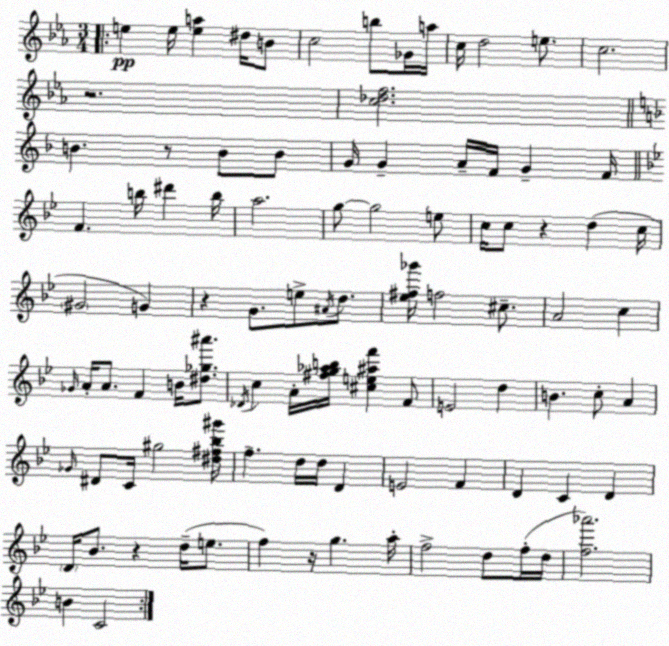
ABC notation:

X:1
T:
M:3/4
L:1/8
K:Eb
|: !pp!=e2 =e/2 [=e=a]2 ^d/2 =B | c4 =b _G/2 =a/2 | c/2 d4 =e3/2 | c6 |
z6 | [c_df]6 ||
K:Dm
=B3 z =B =B | G/2 !tenuto!G2 !tenuto!A/2 F/2 !tenuto!G2 F/2 ||
K:Bb
F3 =b/2 ^d'2 =b/2 | a6 | g- g4 =e | c/2 c z2 (d2 c/2 |
^G4 =G2) | z2 G3/2 !accent!=e {/^A/2} d3/2 | [e^f_g']/2 =f4 !tenuto!^c3/2 | A4 c2 |
{_G/2} .A/2 A3/2 F2 =B/2 [^d_g^a']3/2 | {/_D/2} c2 .A/2 [^fg_a=b]/2 [^c=e^a=f']2 =F | =E4 d2 | =B3 .c A2 |
{_G/2} ^D C/2 ^g4 [^d^fb^g']/2 | !tenuto!f3 d/2 d/2 D2 | =E4 F2 | D2 C2 D2 |
D/2 B3/2 z2 (!tenuto!d/2 =e3/2 | f2) z/2 g3 .a/2 | !accent!f4 d (.f/2 d/2 | [f_a']6) |
=B2 C4 :|